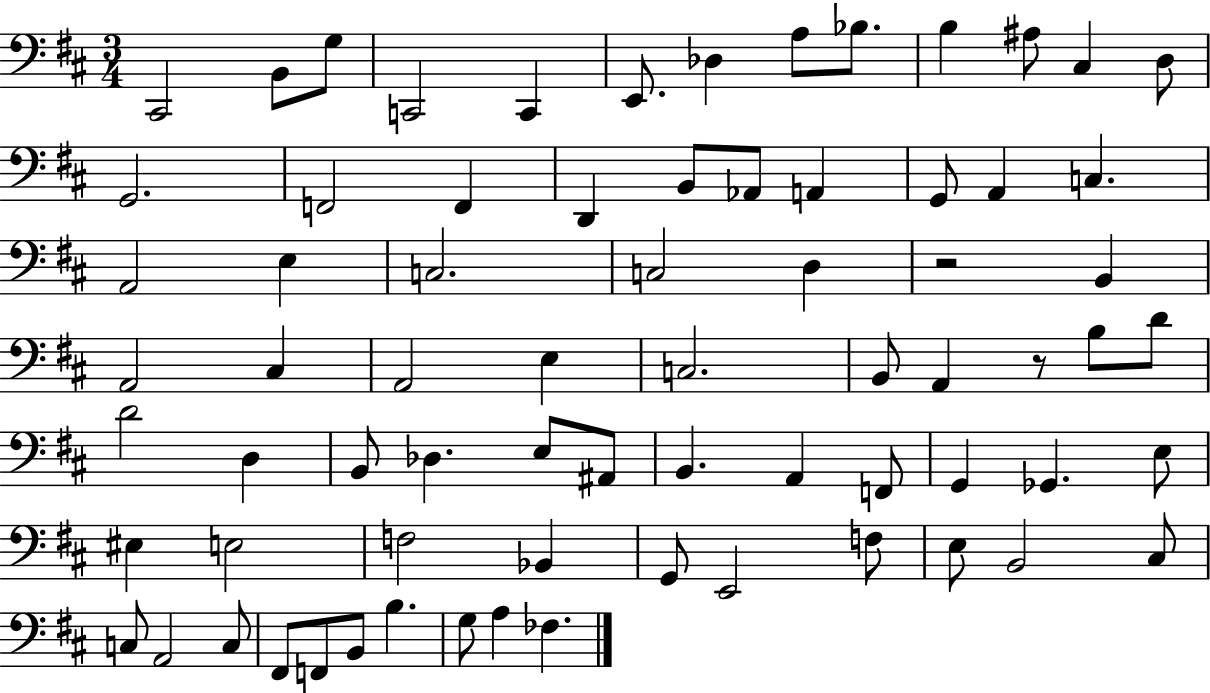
X:1
T:
M:3/4
L:1/8
K:D clef=bass
C,,4 B,, G, | =C,,4 =C,,2 | E,,3/2 _D,2 A, _B,3/2 | B,2 ^A, C,2 D, |
G,,6 | =F,,4 =F,,2 | D,,2 B,, _A,, =A,,2 | G,, A,,2 =C,3 |
A,,4 E,2 | =C,6 | =C,4 D,2 | z4 B,,2 |
A,,4 C,2 | A,,4 E,2 | =C,6 | B,, A,,2 z B, D |
D4 D,2 | B,, _D,3 E, ^A,, | B,,3 A,,2 =F,, | G,,2 _G,,3 E, |
^E,2 =E,4 | =F,4 _B,,2 | G,, E,,4 =F, | E, B,,4 C, |
=C, A,,4 =C, | F,, =F,, B,, B,3 | G, A,2 _F,3 |]